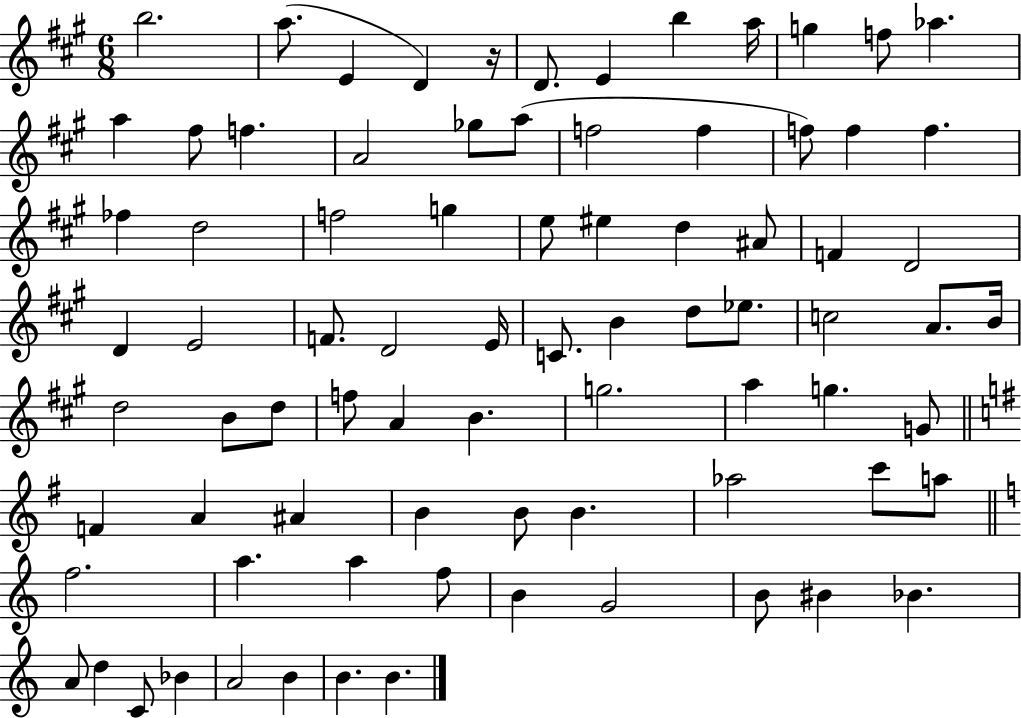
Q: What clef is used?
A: treble